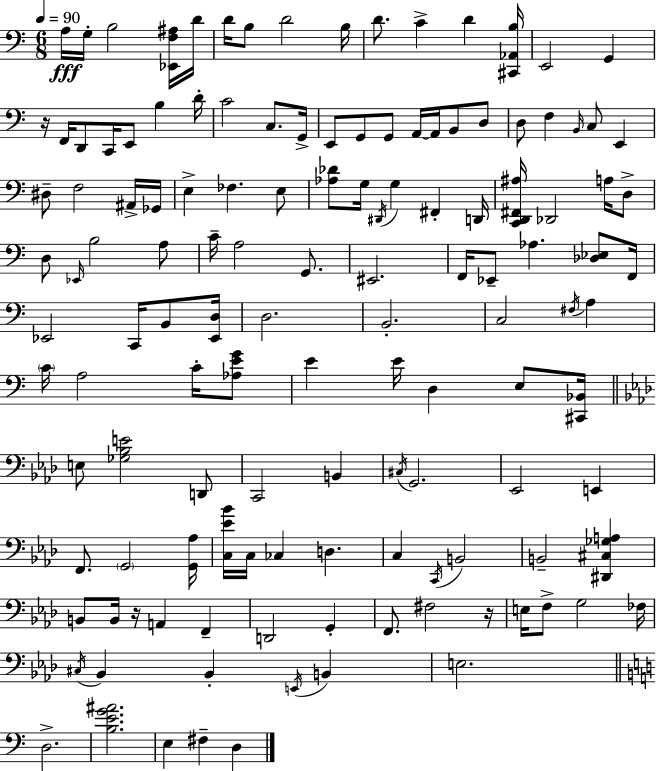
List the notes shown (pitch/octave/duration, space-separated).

A3/s G3/s B3/h [Eb2,F3,A#3]/s D4/s D4/s B3/e D4/h B3/s D4/e. C4/q D4/q [C#2,Ab2,B3]/s E2/h G2/q R/s F2/s D2/e C2/s E2/e B3/q D4/s C4/h C3/e. G2/s E2/e G2/e G2/e A2/s A2/s B2/e D3/e D3/e F3/q {B2/s} C3/e E2/q D#3/e F3/h A#2/s Gb2/s E3/q Fb3/q. E3/e [Ab3,Db4]/e G3/s {D#2/s} G3/q F#2/q D2/s [C2,D2,F#2,A#3]/s Db2/h A3/s D3/e D3/e {Eb2/s} B3/h A3/e C4/s A3/h G2/e. E#2/h. F2/s Eb2/e Ab3/q. [Db3,Eb3]/e F2/s Eb2/h C2/s B2/e [Eb2,D3]/s D3/h. B2/h. C3/h {F#3/s} A3/q C4/s A3/h C4/s [Ab3,E4,G4]/e E4/q E4/s D3/q E3/e [C#2,Bb2]/s E3/e [Gb3,Bb3,E4]/h D2/e C2/h B2/q {C#3/s} G2/h. Eb2/h E2/q F2/e. G2/h [G2,Ab3]/s [C3,Eb4,Bb4]/s C3/s Cb3/q D3/q. C3/q {C2/s} B2/h B2/h [D#2,C#3,Gb3,A3]/q B2/e B2/s R/s A2/q F2/q D2/h G2/q F2/e. F#3/h R/s E3/s F3/e G3/h Fb3/s {C#3/s} Bb2/q Bb2/q {E2/s} B2/q E3/h. D3/h. [B3,E4,G4,A#4]/h. E3/q F#3/q D3/q